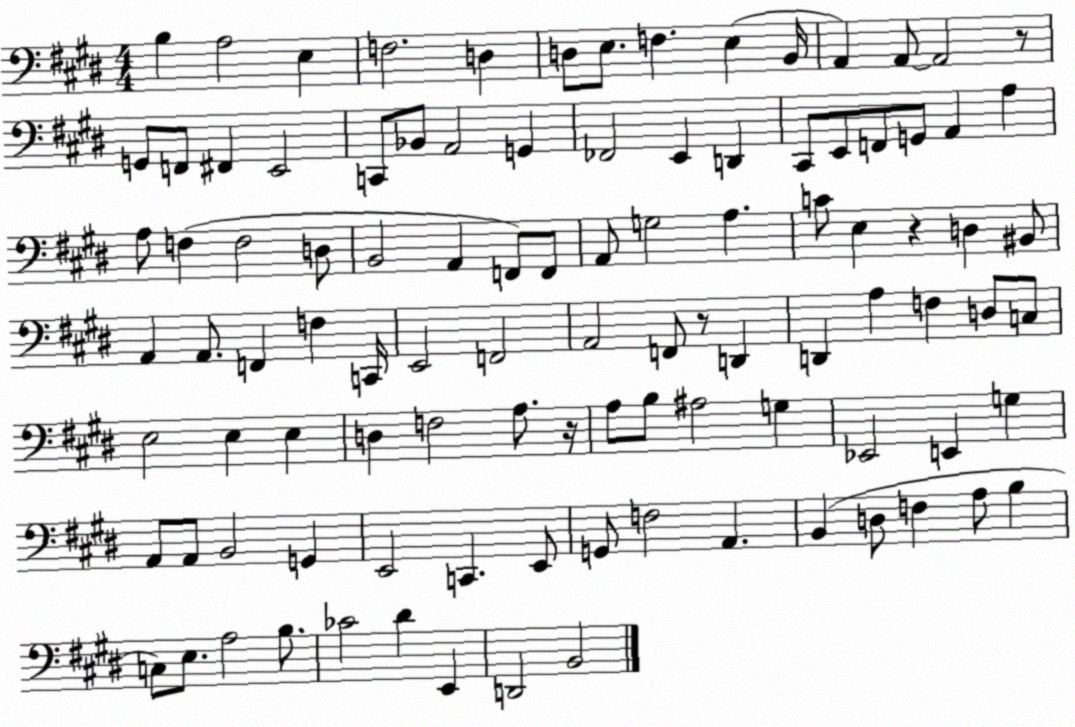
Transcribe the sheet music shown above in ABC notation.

X:1
T:
M:4/4
L:1/8
K:E clef=bass
B,2 A,4 E,2 | =F,6 =D,2 | =D, E,3/2 =F,3 (E,2 B,,/2 | A,,2) A,,- A,,4 z |
=G,, =F,, ^F,,2 E,,4 | =C,, _B,, A,,4 =G,,2 | _F,,4 E,,2 =D,,2 | C,, E,, =F,, =G,, A,,2 A,2 |
A, (=F,2 =F,4 =D, | B,,4 A,,2 =F,,) =F,, | A,, =G,4 A,3 | =C E,2 z2 =D,2 ^B,, |
A,,2 A,,3/2 =F,,2 =F,2 =C,,/2 | E,,4 =F,,4 | A,,4 =F,, z =D,,2 | =D,,2 A,2 =F,2 =D, =C, |
E,4 E,2 E,2 | =D,2 =F,4 A,3/2 z/2 | A, B, ^A,4 =G,2 | _E,,4 =E,,2 =G,2 |
A,, A,, B,,4 =G,,2 | E,,4 =C,,3 E,, | =G,, =F,4 A,,3 | (B,,2 =D, =F,2 A, B,2 |
=C,) E,3/2 A,4 B,3/2 | _C4 D2 E,,2 | =D,,4 B,,4 |]